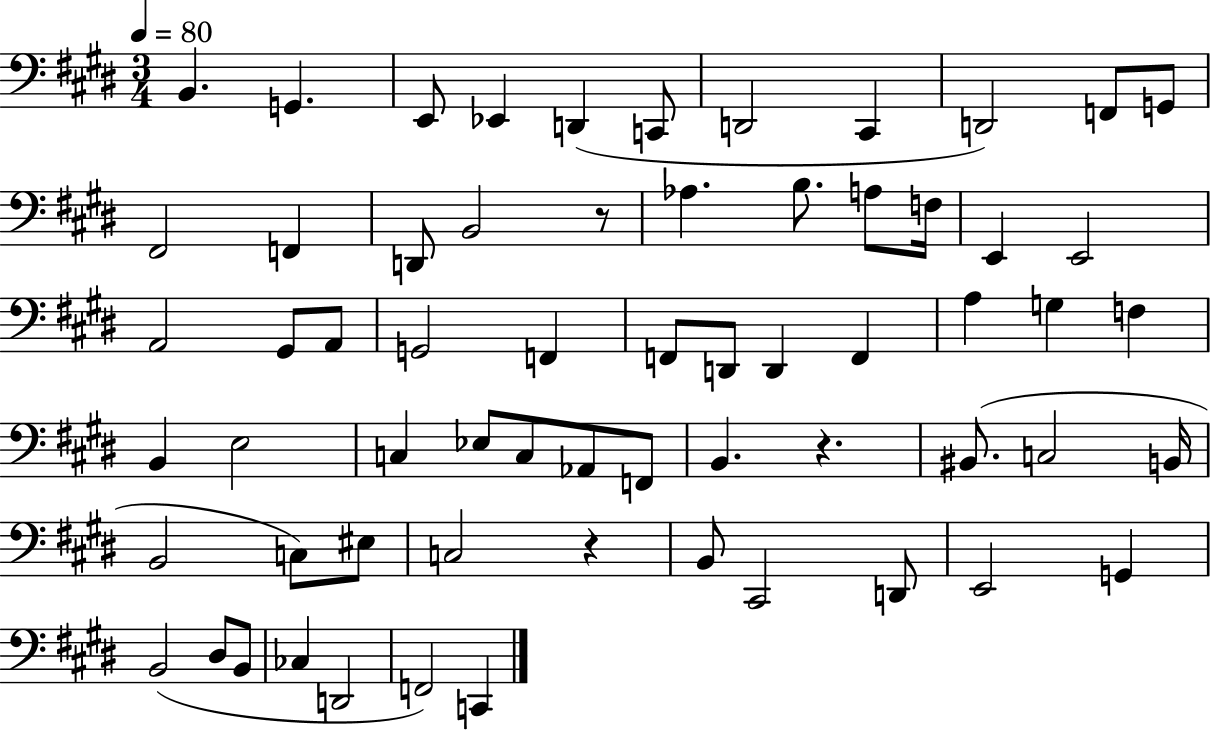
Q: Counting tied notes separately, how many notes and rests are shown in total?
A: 63